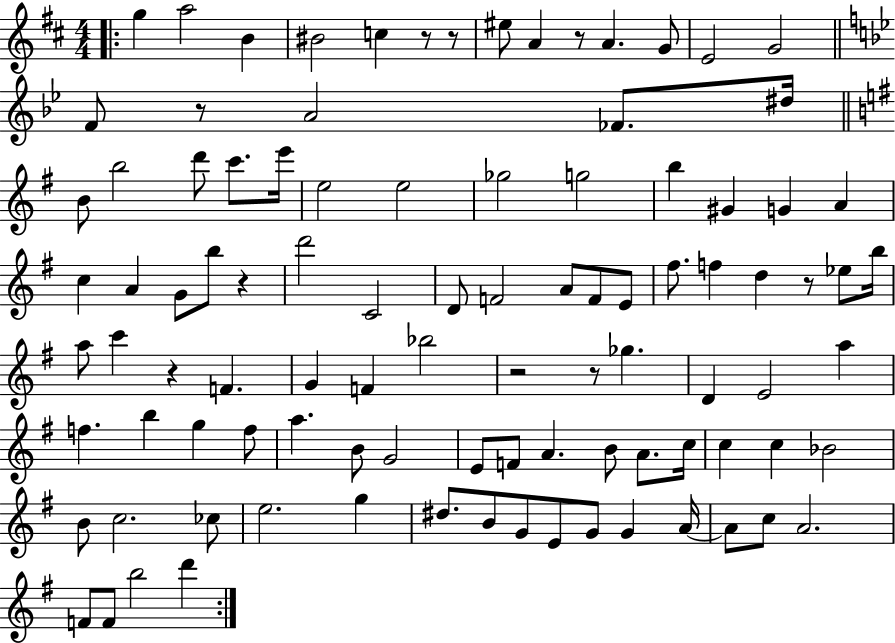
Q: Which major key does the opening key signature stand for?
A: D major